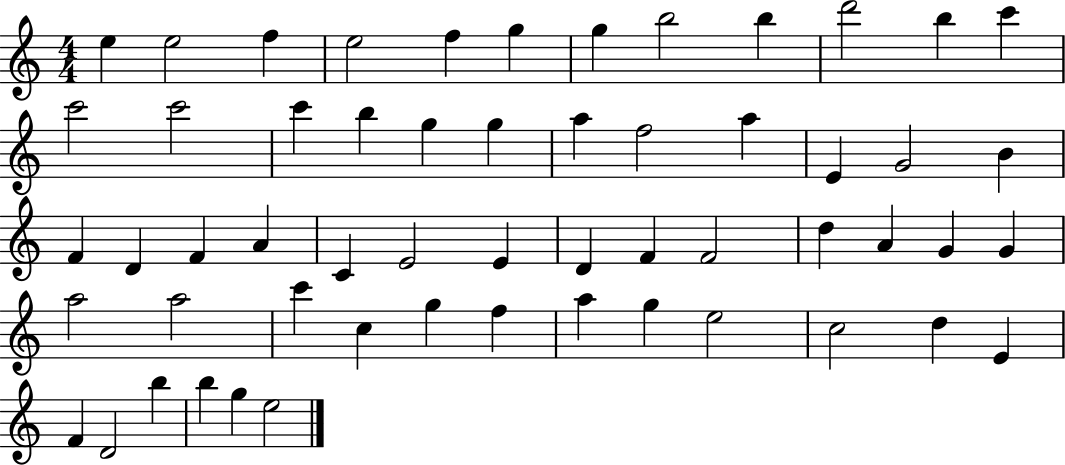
{
  \clef treble
  \numericTimeSignature
  \time 4/4
  \key c \major
  e''4 e''2 f''4 | e''2 f''4 g''4 | g''4 b''2 b''4 | d'''2 b''4 c'''4 | \break c'''2 c'''2 | c'''4 b''4 g''4 g''4 | a''4 f''2 a''4 | e'4 g'2 b'4 | \break f'4 d'4 f'4 a'4 | c'4 e'2 e'4 | d'4 f'4 f'2 | d''4 a'4 g'4 g'4 | \break a''2 a''2 | c'''4 c''4 g''4 f''4 | a''4 g''4 e''2 | c''2 d''4 e'4 | \break f'4 d'2 b''4 | b''4 g''4 e''2 | \bar "|."
}